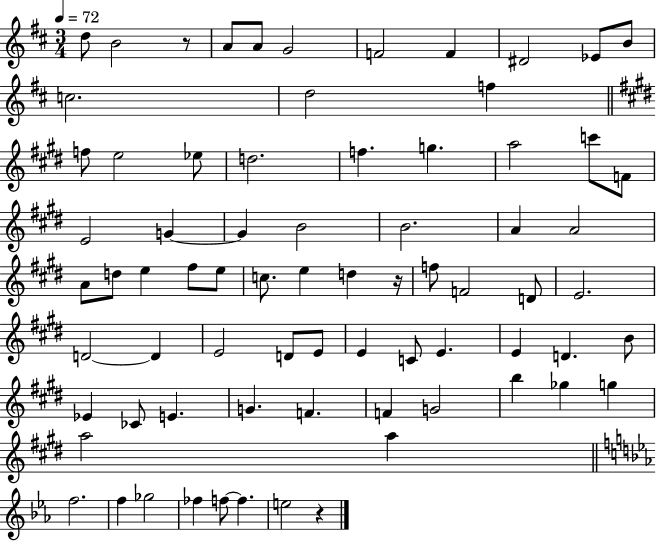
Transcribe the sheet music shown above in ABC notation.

X:1
T:
M:3/4
L:1/8
Q:1/4=72
K:D
d B4 z | A A G4 | =F4 =F2 | ^D4 _E B |
=c6 | d4 =f2 ||
K:E
=f e4 _e | =d6 | =f3 =g3 | a4 =c' =F |
E4 =G2- | =G2 B4 | B6 | A2 A4 |
A =d e2 f e | =c3/2 e2 =d2 z/2 | =f =F4 =D | E6 |
=D4- =D2 | E4 =D E | E2 =C E3 | E2 =D3 B |
_E2 _C =E3 | =G3 =F3 | =F2 =G4 | b2 _g2 =g2 |
a4 a2 ||
K:Eb
f6 | f2 _g4 | _f2 =f- =f3 | =e4 z2 |]